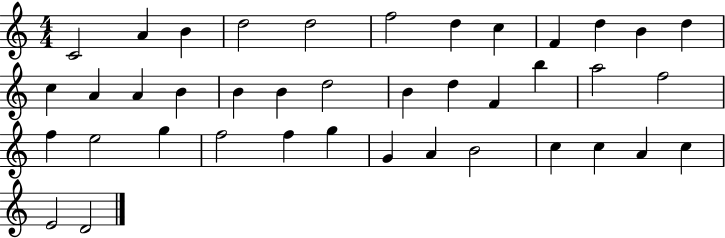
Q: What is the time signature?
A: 4/4